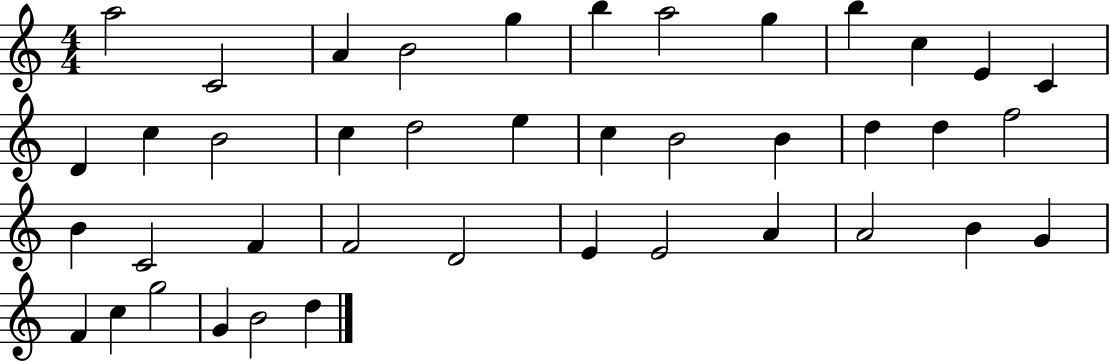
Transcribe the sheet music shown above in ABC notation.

X:1
T:
M:4/4
L:1/8
K:C
a4 C4 | A2 B4 g2 | b2 a4 g2 | b2 c2 E2 C2 |
D2 c2 B4 | c2 d4 e2 | c2 B4 B2 | d2 d2 f4 |
B2 C4 F2 | F4 D4 | E2 E4 A2 | A4 B2 G2 |
F2 c2 g4 | G2 B4 d2 |]